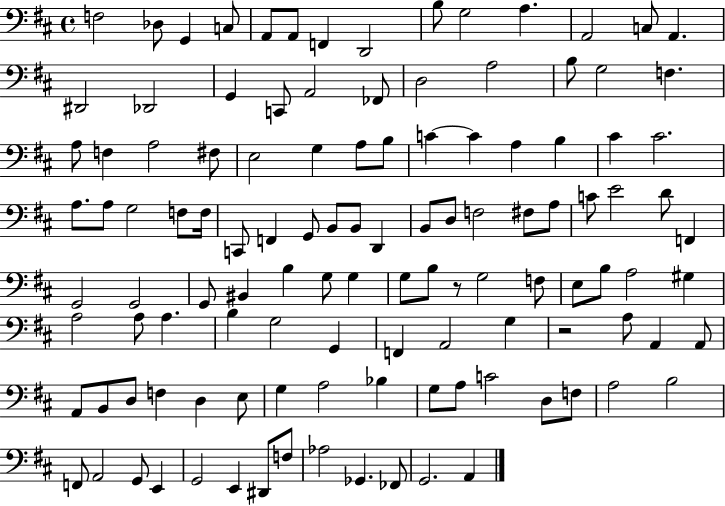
{
  \clef bass
  \time 4/4
  \defaultTimeSignature
  \key d \major
  f2 des8 g,4 c8 | a,8 a,8 f,4 d,2 | b8 g2 a4. | a,2 c8 a,4. | \break dis,2 des,2 | g,4 c,8 a,2 fes,8 | d2 a2 | b8 g2 f4. | \break a8 f4 a2 fis8 | e2 g4 a8 b8 | c'4~ c'4 a4 b4 | cis'4 cis'2. | \break a8. a8 g2 f8 f16 | c,8 f,4 g,8 b,8 b,8 d,4 | b,8 d8 f2 fis8 a8 | c'8 e'2 d'8 f,4 | \break g,2 g,2 | g,8 bis,4 b4 g8 g4 | g8 b8 r8 g2 f8 | e8 b8 a2 gis4 | \break a2 a8 a4. | b4 g2 g,4 | f,4 a,2 g4 | r2 a8 a,4 a,8 | \break a,8 b,8 d8 f4 d4 e8 | g4 a2 bes4 | g8 a8 c'2 d8 f8 | a2 b2 | \break f,8 a,2 g,8 e,4 | g,2 e,4 dis,8 f8 | aes2 ges,4. fes,8 | g,2. a,4 | \break \bar "|."
}